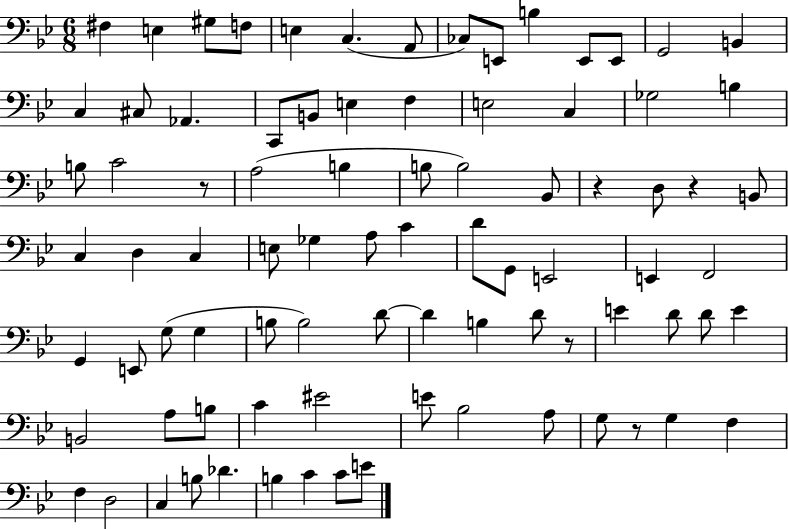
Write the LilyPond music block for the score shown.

{
  \clef bass
  \numericTimeSignature
  \time 6/8
  \key bes \major
  fis4 e4 gis8 f8 | e4 c4.( a,8 | ces8) e,8 b4 e,8 e,8 | g,2 b,4 | \break c4 cis8 aes,4. | c,8 b,8 e4 f4 | e2 c4 | ges2 b4 | \break b8 c'2 r8 | a2( b4 | b8 b2) bes,8 | r4 d8 r4 b,8 | \break c4 d4 c4 | e8 ges4 a8 c'4 | d'8 g,8 e,2 | e,4 f,2 | \break g,4 e,8 g8( g4 | b8 b2) d'8~ | d'4 b4 d'8 r8 | e'4 d'8 d'8 e'4 | \break b,2 a8 b8 | c'4 eis'2 | e'8 bes2 a8 | g8 r8 g4 f4 | \break f4 d2 | c4 b8 des'4. | b4 c'4 c'8 e'8 | \bar "|."
}